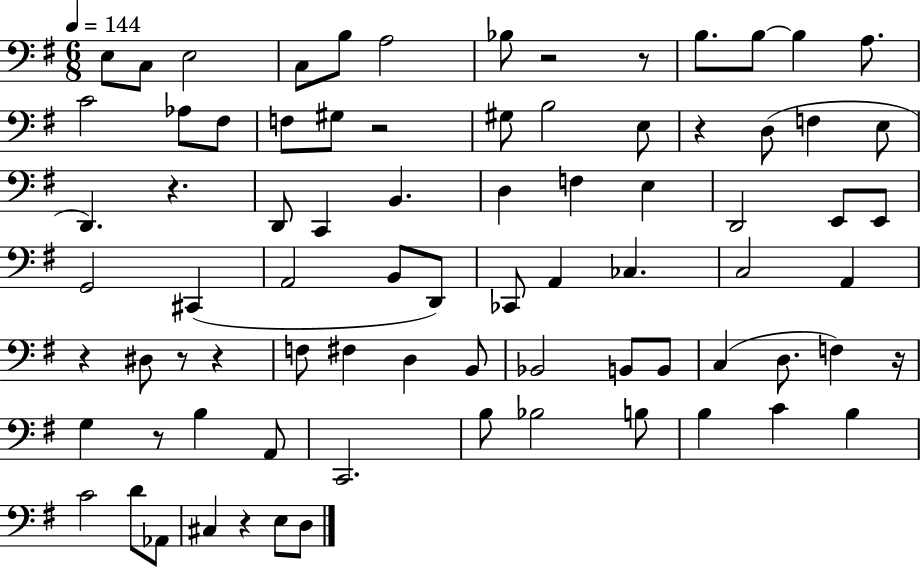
{
  \clef bass
  \numericTimeSignature
  \time 6/8
  \key g \major
  \tempo 4 = 144
  e8 c8 e2 | c8 b8 a2 | bes8 r2 r8 | b8. b8~ b4 a8. | \break c'2 aes8 fis8 | f8 gis8 r2 | gis8 b2 e8 | r4 d8( f4 e8 | \break d,4.) r4. | d,8 c,4 b,4. | d4 f4 e4 | d,2 e,8 e,8 | \break g,2 cis,4( | a,2 b,8 d,8) | ces,8 a,4 ces4. | c2 a,4 | \break r4 dis8 r8 r4 | f8 fis4 d4 b,8 | bes,2 b,8 b,8 | c4( d8. f4) r16 | \break g4 r8 b4 a,8 | c,2. | b8 bes2 b8 | b4 c'4 b4 | \break c'2 d'8 aes,8 | cis4 r4 e8 d8 | \bar "|."
}